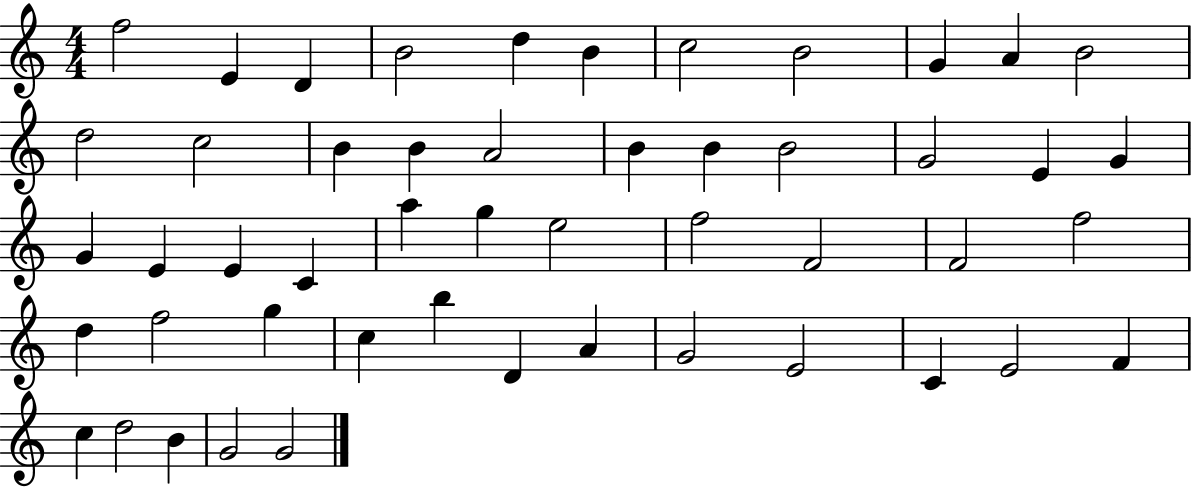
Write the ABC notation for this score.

X:1
T:
M:4/4
L:1/8
K:C
f4 E2 D2 | B4 d2 B2 | c4 B4 | G2 A2 B4 |
d4 c4 | B2 B2 A4 | B2 B2 B4 | G4 E2 G2 |
G2 E2 E2 C2 | a2 g2 e4 | f4 F4 | F4 f4 |
d2 f4 g2 | c2 b2 D2 A2 | G4 E4 | C2 E4 F2 |
c2 d4 B2 | G4 G4 |]